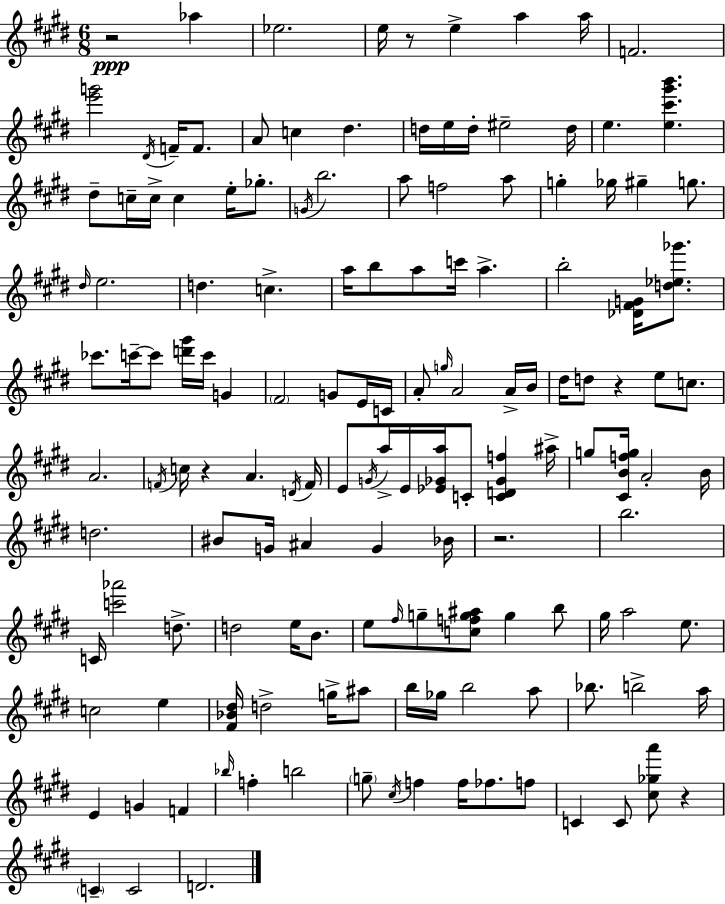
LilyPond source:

{
  \clef treble
  \numericTimeSignature
  \time 6/8
  \key e \major
  r2\ppp aes''4 | ees''2. | e''16 r8 e''4-> a''4 a''16 | f'2. | \break <e''' g'''>2 \acciaccatura { dis'16 } f'16-- f'8. | a'8 c''4 dis''4. | d''16 e''16 d''16-. eis''2-- d''16 | e''4. <e'' cis''' gis''' b'''>4. | \break dis''8-- c''16-- c''16-> c''4 e''16-. ges''8.-. | \acciaccatura { g'16 } b''2. | a''8 f''2 a''8 | g''4-. ges''16 gis''4-- g''8. | \break \grace { dis''16 } e''2. | d''4. c''4.-> | a''16 b''8 a''8 c'''16 a''4.-> | b''2-. <des' fis' g'>16 <d'' ees'' ges'''>8. | \break ces'''8. c'''16--~ c'''8 <d''' gis'''>16 c'''16 g'4 | \parenthesize fis'2 g'8 e'16 c'16 | a'8-. \grace { g''16 } a'2 a'16-> b'16 | dis''16 d''8 r4 e''8 c''8. | \break a'2. | \acciaccatura { f'16 } c''16 r4 a'4. \acciaccatura { d'16 } f'16 | e'8 \acciaccatura { g'16 } a''16-> e'16 <ees' ges' a''>16 c'8-. <c' d' ges' f''>4 ais''16-> | g''8 <cis' b' f'' g''>16 a'2-. b'16 | \break d''2. | bis'8 g'16 ais'4 g'4 bes'16 | r2. | b''2. | \break c'16 <c''' aes'''>2 d''8.-> | d''2 e''16 b'8. | e''8 \grace { fis''16 } g''8-- <c'' f'' g'' ais''>8 g''4 b''8 | gis''16 a''2 e''8. | \break c''2 e''4 | <fis' bes' dis''>16 d''2-> g''16-> ais''8 | b''16 ges''16 b''2 a''8 | bes''8. b''2-> a''16 | \break e'4 g'4 f'4 | \grace { bes''16 } f''4-. b''2 | \parenthesize g''8-- \acciaccatura { cis''16 } f''4 f''16 fes''8. f''8 | c'4 c'8 <cis'' ges'' a'''>8 r4 | \break \parenthesize c'4-- c'2 | d'2. | \bar "|."
}